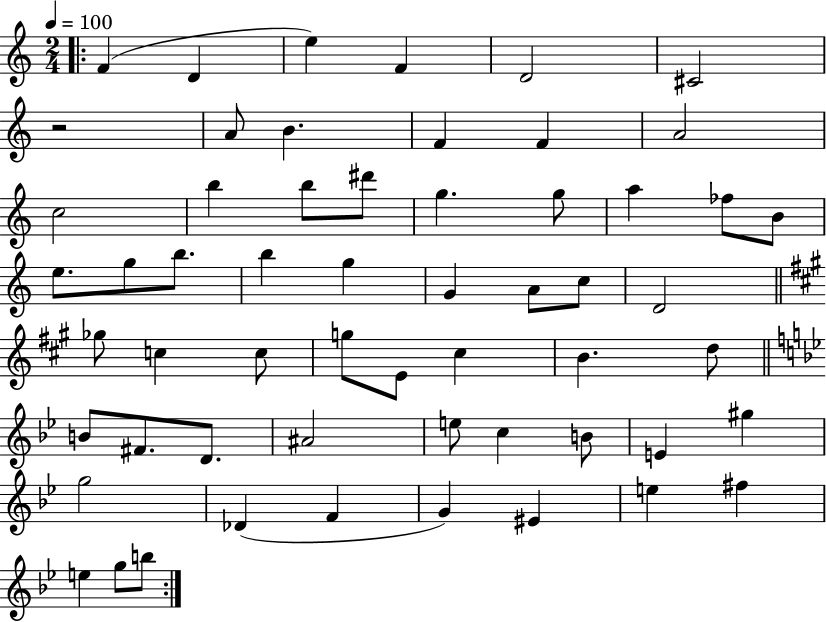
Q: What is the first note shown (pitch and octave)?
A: F4